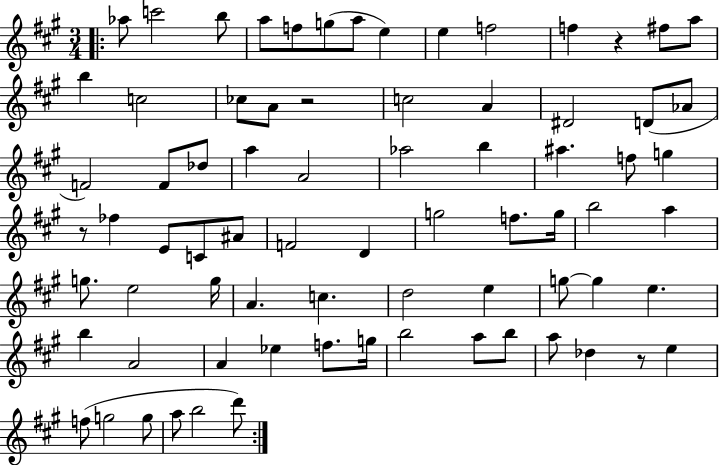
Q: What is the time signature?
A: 3/4